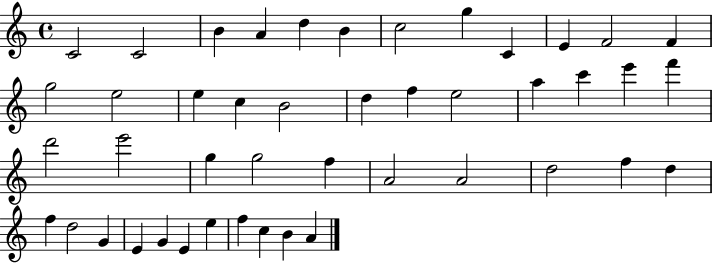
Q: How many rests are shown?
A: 0